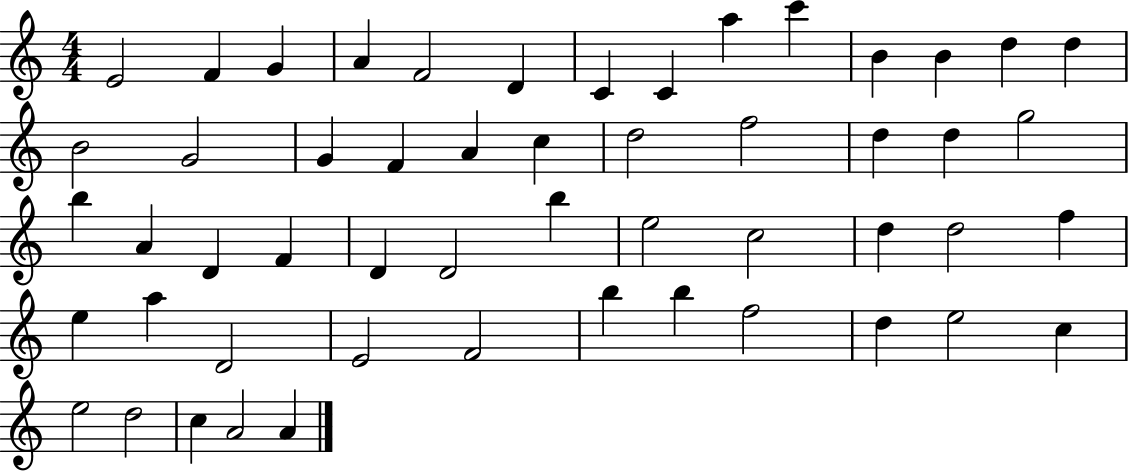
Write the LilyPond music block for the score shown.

{
  \clef treble
  \numericTimeSignature
  \time 4/4
  \key c \major
  e'2 f'4 g'4 | a'4 f'2 d'4 | c'4 c'4 a''4 c'''4 | b'4 b'4 d''4 d''4 | \break b'2 g'2 | g'4 f'4 a'4 c''4 | d''2 f''2 | d''4 d''4 g''2 | \break b''4 a'4 d'4 f'4 | d'4 d'2 b''4 | e''2 c''2 | d''4 d''2 f''4 | \break e''4 a''4 d'2 | e'2 f'2 | b''4 b''4 f''2 | d''4 e''2 c''4 | \break e''2 d''2 | c''4 a'2 a'4 | \bar "|."
}